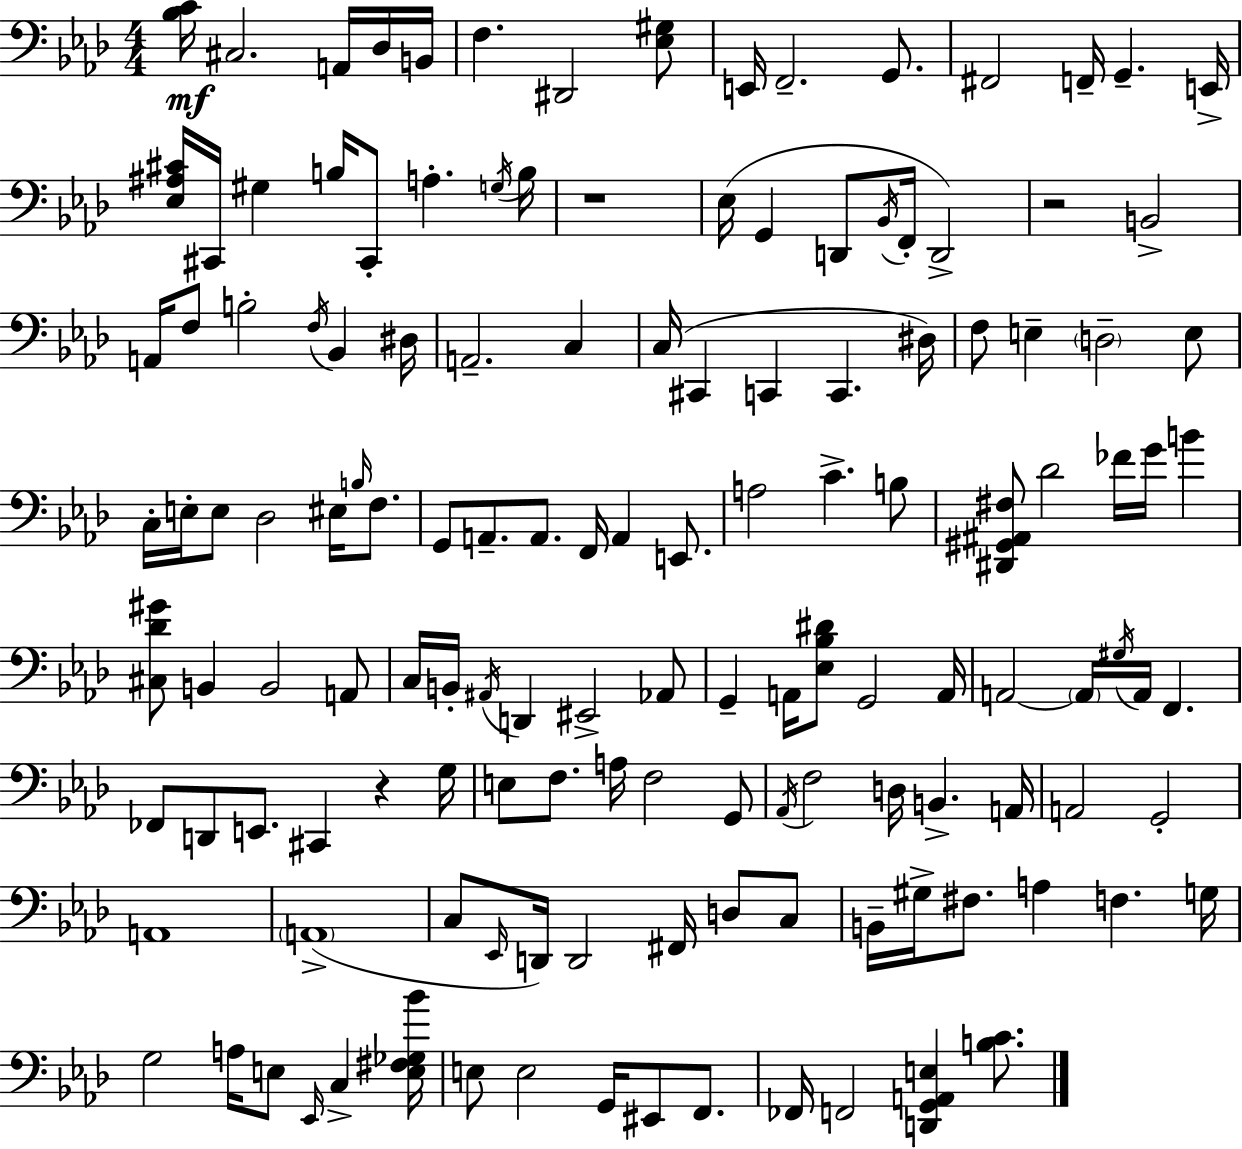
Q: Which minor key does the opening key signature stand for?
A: F minor